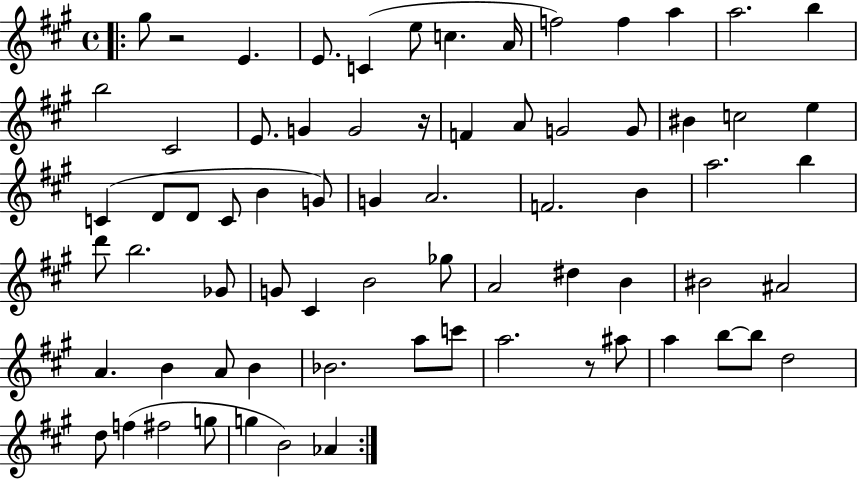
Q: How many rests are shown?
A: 3